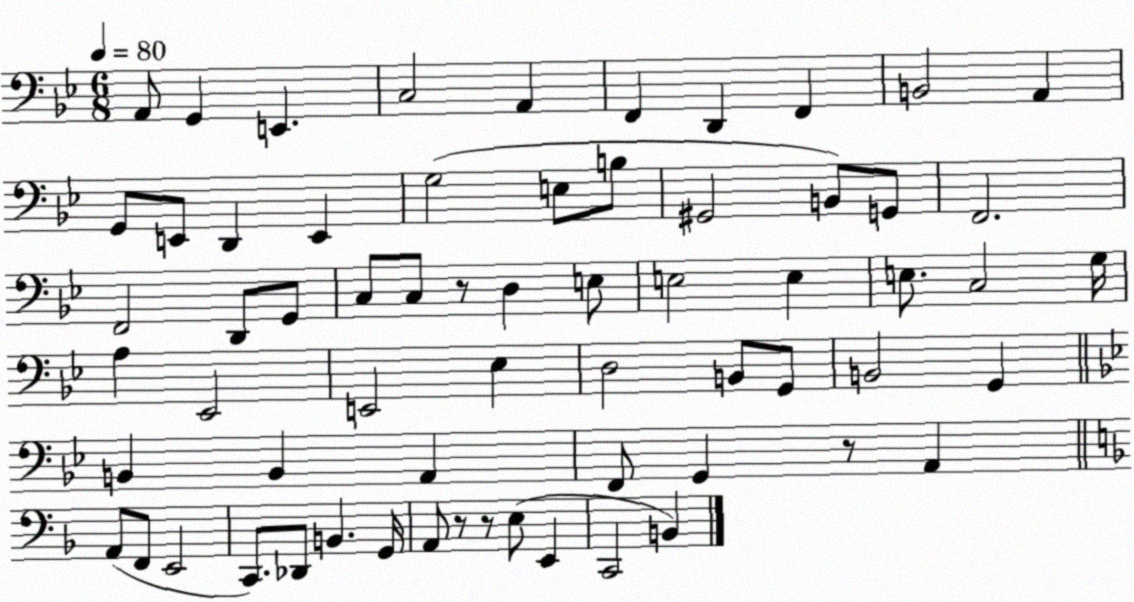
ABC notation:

X:1
T:
M:6/8
L:1/8
Q:1/4=80
K:Bb clef=bass
A,, G,,2 =E,,3 | C,4 A,,2 | F,,2 D,,2 F,,2 | =B,,4 A,,2 |
G,, =E,, D,,2 =E,,2 | (G,4 =E, =B, | ^G,,4 =B,,) =G,, | F,,6 |
F,,4 D,, G,, | C, C, z D,2 =E, | =E,4 =E,2 | =E,3/2 C,4 G,/2 |
A,2 E,,4 | =E,,4 _E,2 | D,4 =B,, G,, | =B,,4 G,,2 ||
K:Gm clef=bass
=B,,2 =B,,2 A,,2 | F,, G,,2 z A,,2 ||
K:Dm clef=bass
(A,, F,, E,,4 | C,,3/2) _D,, =B,,3 G,,/2 | A,, z z (E, E,,2 | C,,4 =B,,2) |]